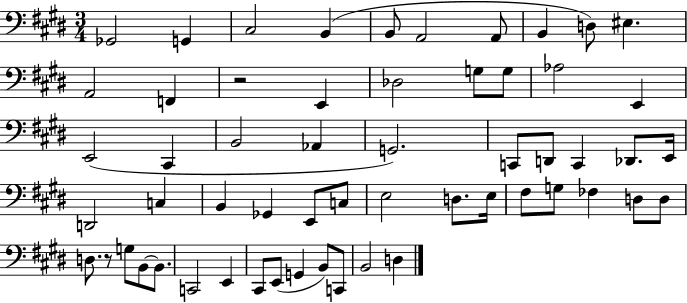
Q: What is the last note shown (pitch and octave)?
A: D3